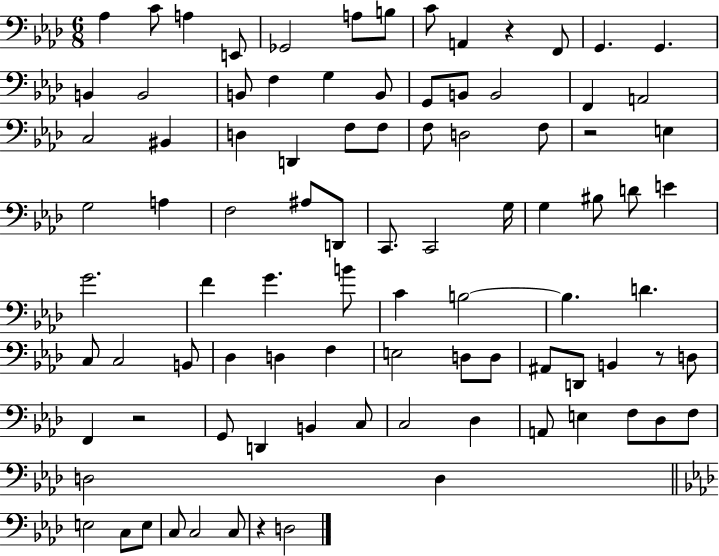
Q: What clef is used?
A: bass